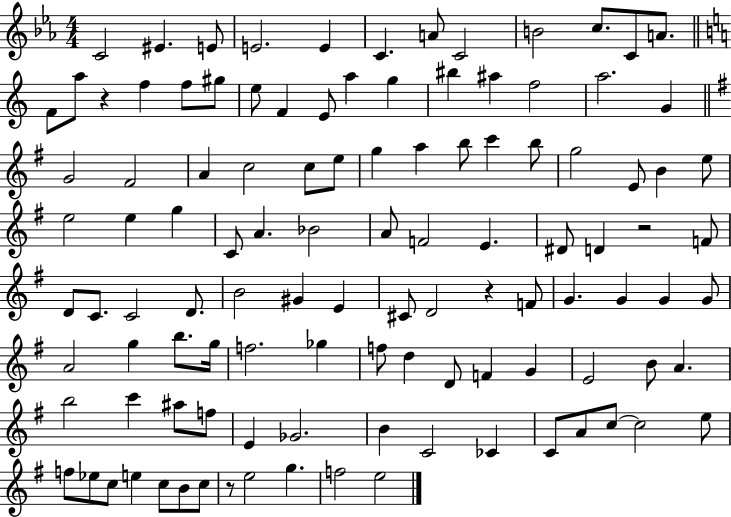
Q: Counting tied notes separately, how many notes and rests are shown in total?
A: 111